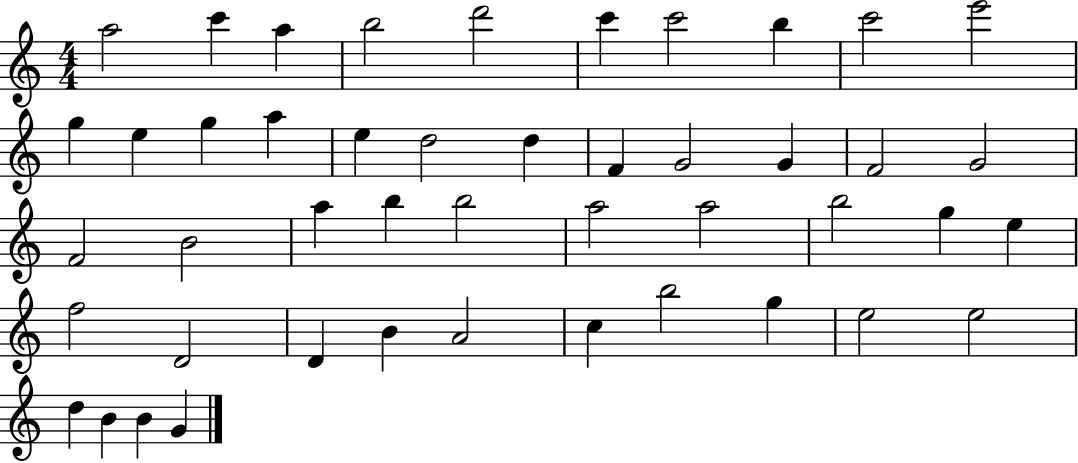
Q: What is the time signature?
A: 4/4